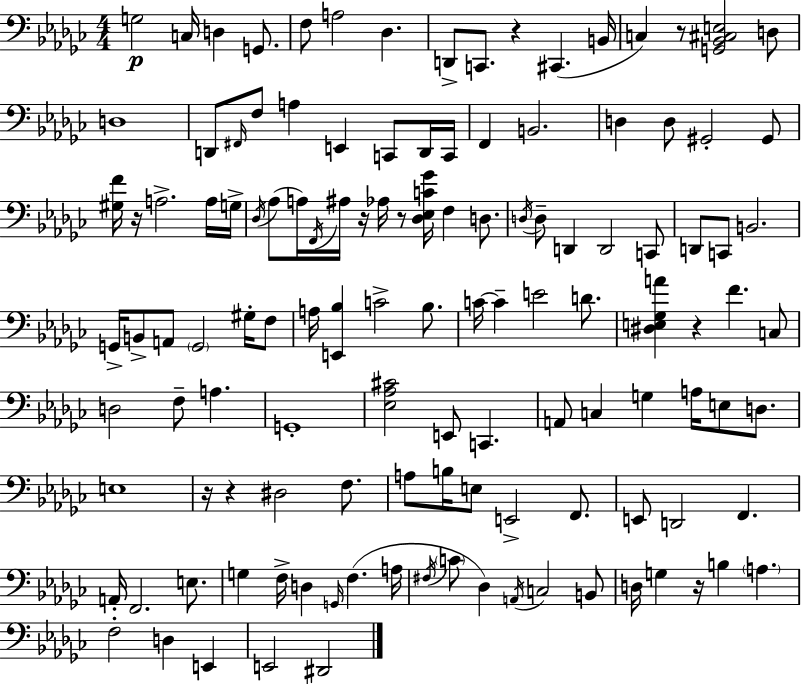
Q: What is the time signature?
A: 4/4